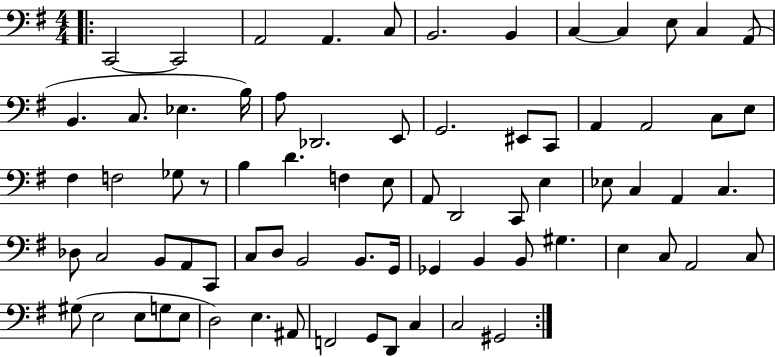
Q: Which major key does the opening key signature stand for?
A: G major